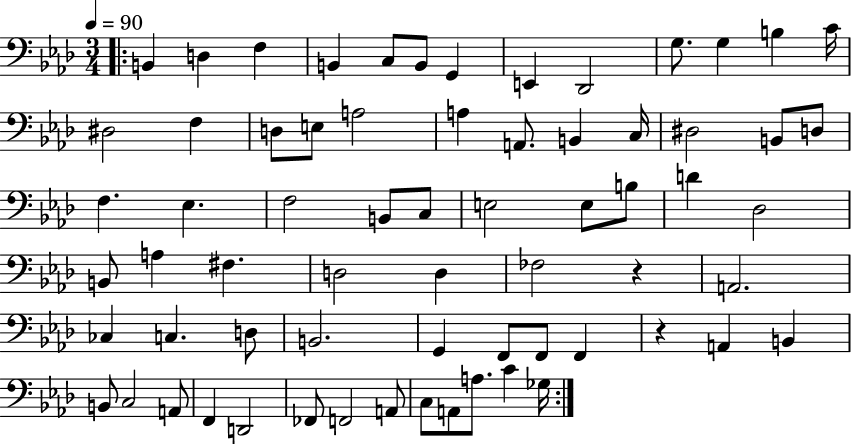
X:1
T:
M:3/4
L:1/8
Q:1/4=90
K:Ab clef=bass
|: =B,,2 =D,2 F,2 | =B,,2 C, =B,, G,,2 | =E,,2 D,,4 | G,3/2 G,2 =B,2 C/2 |
^D,4 F,2 | =D, =E, =A,4 | =A,2 =A,,3/2 =B,,2 C,/2 | ^D,4 =B,, =D, |
F,3 E,3 | F,4 =B,, C, | =E,4 =E, =B, | =D2 _D,4 |
=B,, =A,2 ^F,3 | =D,4 =D,2 | _F,4 z2 | =A,,6 |
_C,2 =C,3 =D, | =B,,6 | G,,2 F,, F,, F,,2 | z2 =A,,2 =B,,2 |
=B,, C,4 =A,, | F,,2 =D,,4 | _F,, =F,,4 =A,, | C, =A,, =A,3/2 C2 _G,/2 :|